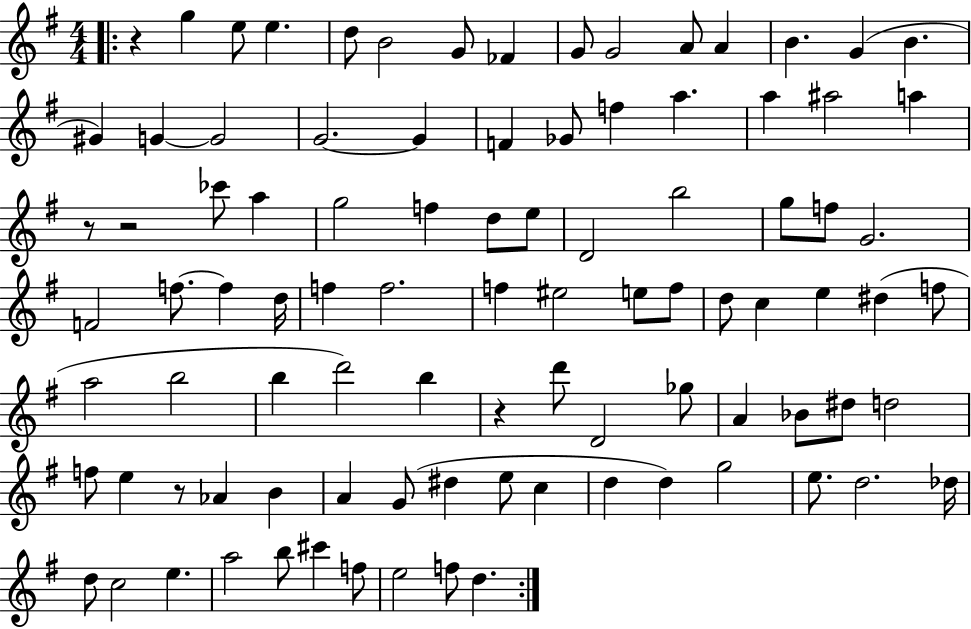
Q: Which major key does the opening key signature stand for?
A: G major